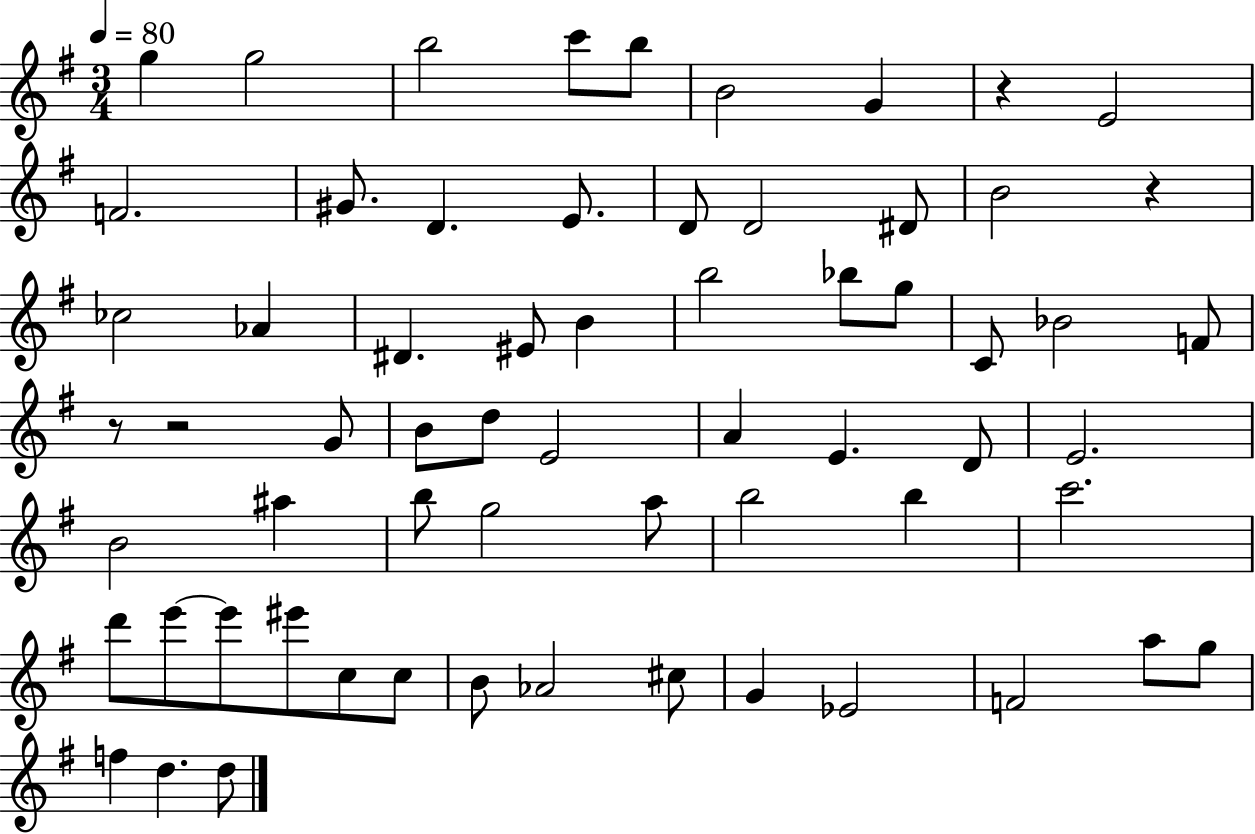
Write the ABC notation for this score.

X:1
T:
M:3/4
L:1/8
Q:1/4=80
K:G
g2 g4 | b4 c' b | B4 G2 | z2 E4 |
=F6 | ^G3/2 D3 E3/2 | D D4 ^D | B4 z2 |
_c4 _A2 | ^D3 ^E B2 | b4 _b g | C _B4 =F |
z z4 G | B d E4 | A2 E3 D | E6 |
B4 ^a2 | b g4 a | b4 b2 | c'6 |
d' e'- e' ^e' c c | B _A4 ^c | G2 _E4 | =F4 a g |
=f2 d3 d |]